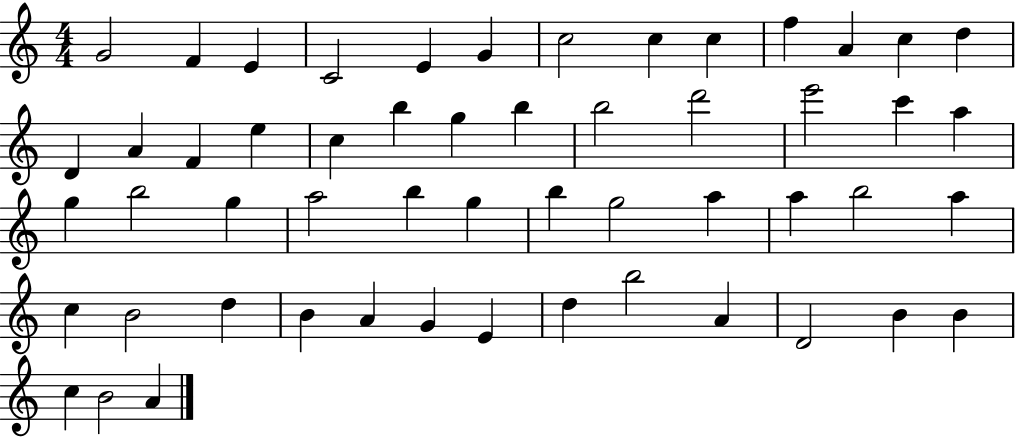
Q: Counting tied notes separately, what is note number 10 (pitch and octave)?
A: F5